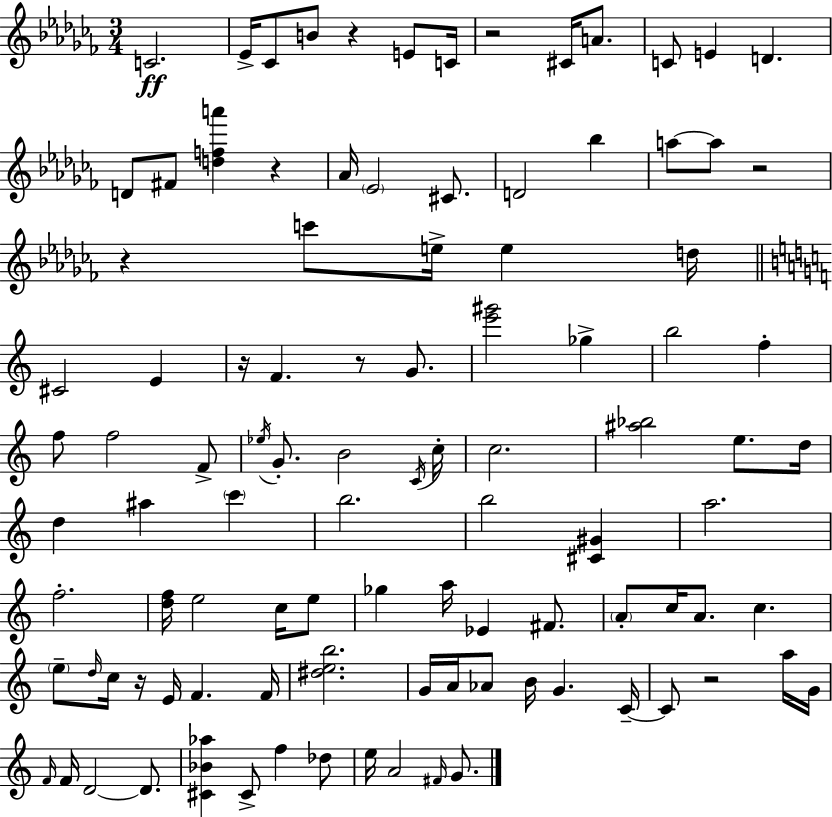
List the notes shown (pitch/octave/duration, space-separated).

C4/h. Eb4/s Cb4/e B4/e R/q E4/e C4/s R/h C#4/s A4/e. C4/e E4/q D4/q. D4/e F#4/e [D5,F5,A6]/q R/q Ab4/s Eb4/h C#4/e. D4/h Bb5/q A5/e A5/e R/h R/q C6/e E5/s E5/q D5/s C#4/h E4/q R/s F4/q. R/e G4/e. [E6,G#6]/h Gb5/q B5/h F5/q F5/e F5/h F4/e {Eb5/s} G4/e. B4/h {C4/s} C5/s C5/h. [A#5,Bb5]/h E5/e. D5/s D5/q A#5/q C6/q B5/h. B5/h [C#4,G#4]/q A5/h. F5/h. [D5,F5]/s E5/h C5/s E5/e Gb5/q A5/s Eb4/q F#4/e. A4/e C5/s A4/e. C5/q. E5/e {D5/s} C5/s R/s E4/s F4/q. F4/s [D#5,E5,B5]/h. G4/s A4/s Ab4/e B4/s G4/q. C4/s C4/e R/h A5/s G4/s {F4/s} F4/s D4/h D4/e. [C#4,Bb4,Ab5]/q C#4/e F5/q Db5/e E5/s A4/h {F#4/s} G4/e.